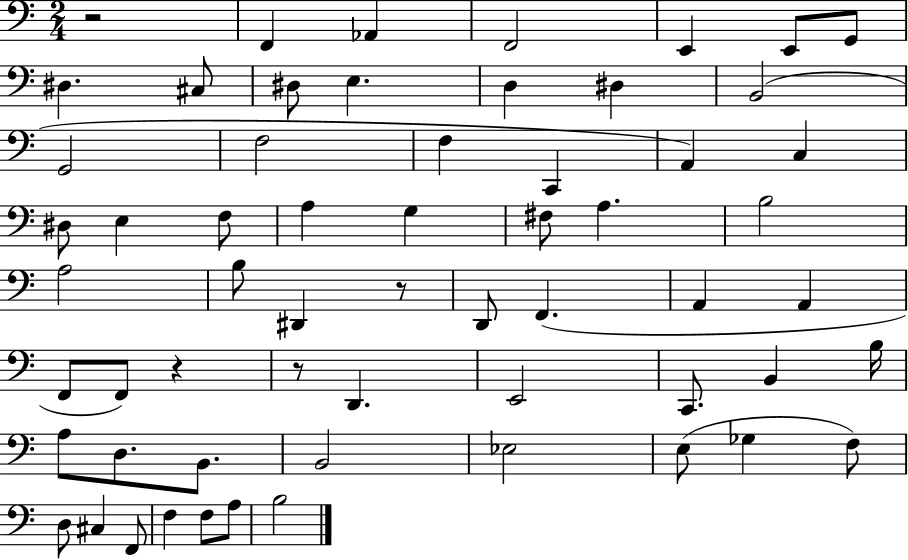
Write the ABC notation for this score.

X:1
T:
M:2/4
L:1/8
K:C clef=bass
z4 | F,,2 _A,,2 | F,,4 | E,,2 E,, G,, |
^D,3 ^C, | ^D, E,3 | D,2 ^D,2 | (B,,4 |
G,,4 | F,4 | F,2 C,,2 | A,,2) C,2 |
^D, E,2 F, | A,2 G,2 | ^F, A,3 | B,4 |
A,4 | B, ^D,,2 z | D,, (F,,3 | A,,2 A,,2 |
F,, F,,) z2 | z D,,3 | E,,4 | C,,3/2 B,,2 B,/2 |
A, D,3/2 B,,3/2 | B,,4 | _E,4 | (E, _G,2 F,) |
D, ^C,2 F,, | F,2 F, A, | B,4 |]